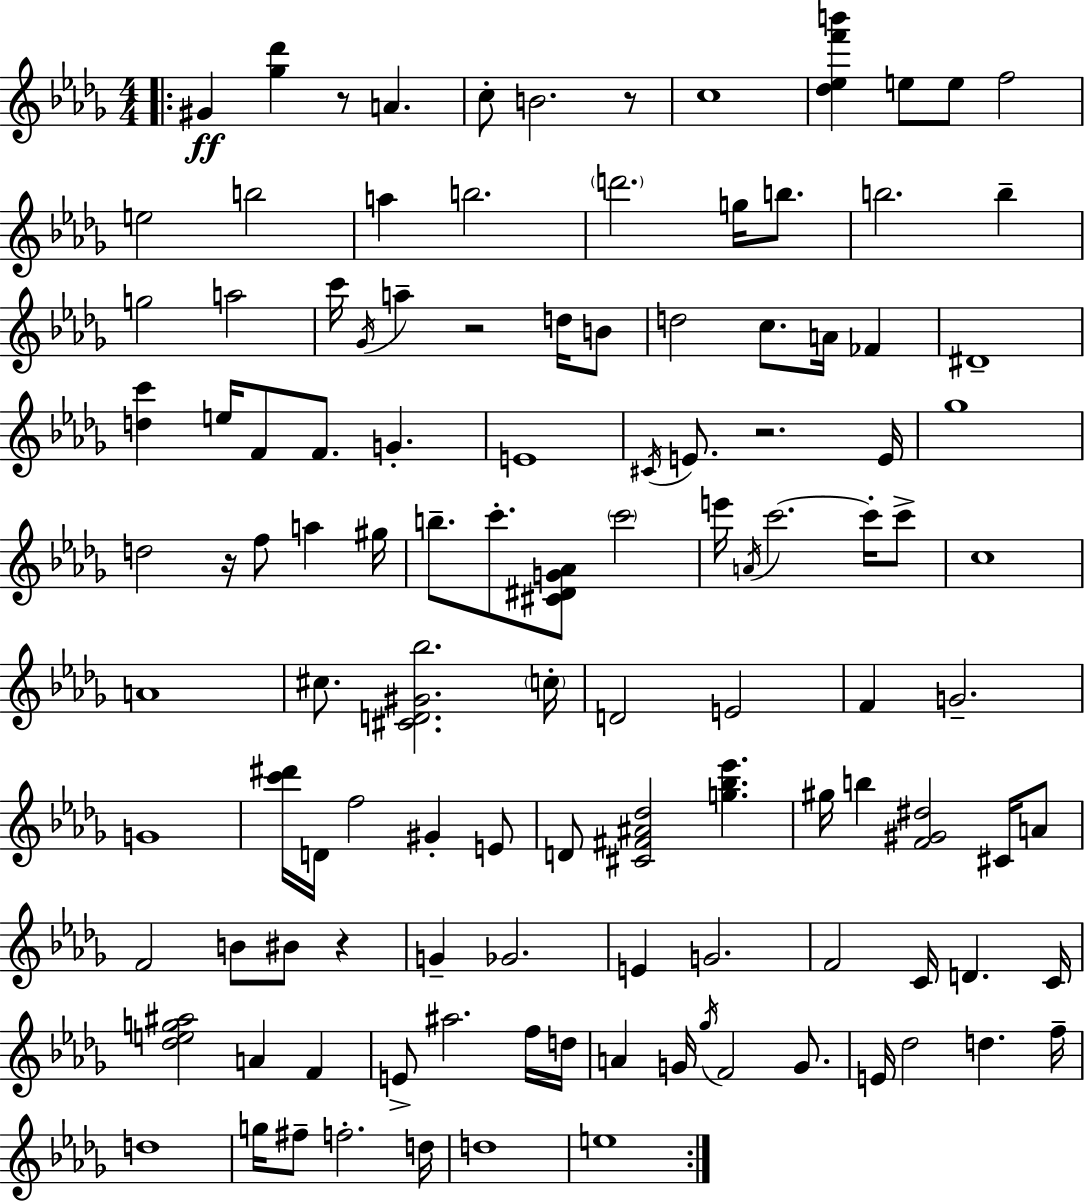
{
  \clef treble
  \numericTimeSignature
  \time 4/4
  \key bes \minor
  \repeat volta 2 { \bar ".|:" gis'4\ff <ges'' des'''>4 r8 a'4. | c''8-. b'2. r8 | c''1 | <des'' ees'' f''' b'''>4 e''8 e''8 f''2 | \break e''2 b''2 | a''4 b''2. | \parenthesize d'''2. g''16 b''8. | b''2. b''4-- | \break g''2 a''2 | c'''16 \acciaccatura { ges'16 } a''4-- r2 d''16 b'8 | d''2 c''8. a'16 fes'4 | dis'1-- | \break <d'' c'''>4 e''16 f'8 f'8. g'4.-. | e'1 | \acciaccatura { cis'16 } e'8. r2. e'16 | ges''1 | \break d''2 r16 f''8 a''4 gis''16 | b''8.-- c'''8.-. <cis' dis' g' aes'>8 \parenthesize c'''2 | e'''16 \acciaccatura { a'16 } c'''2.~ c'''16-. c'''8-> | c''1 | \break a'1 | cis''8. <cis' d' gis' bes''>2. \parenthesize c''16-. | d'2 e'2 | f'4 g'2.-- | \break g'1 | <c''' dis'''>16 d'16 f''2 gis'4-. e'8 | d'8 <cis' fis' ais' des''>2 <g'' bes'' ees'''>4. | gis''16 b''4 <f' gis' dis''>2 cis'16 a'8 | \break f'2 b'8 bis'8 r4 | g'4-- ges'2. | e'4 g'2. | f'2 c'16 d'4. c'16 | \break <des'' e'' g'' ais''>2 a'4 f'4 | e'8-> ais''2. f''16 d''16 | a'4 g'16 \acciaccatura { ges''16 } f'2 g'8. | e'16 des''2 d''4. f''16-- | \break d''1 | g''16 fis''8-- f''2.-. d''16 | d''1 | e''1 | \break }
}